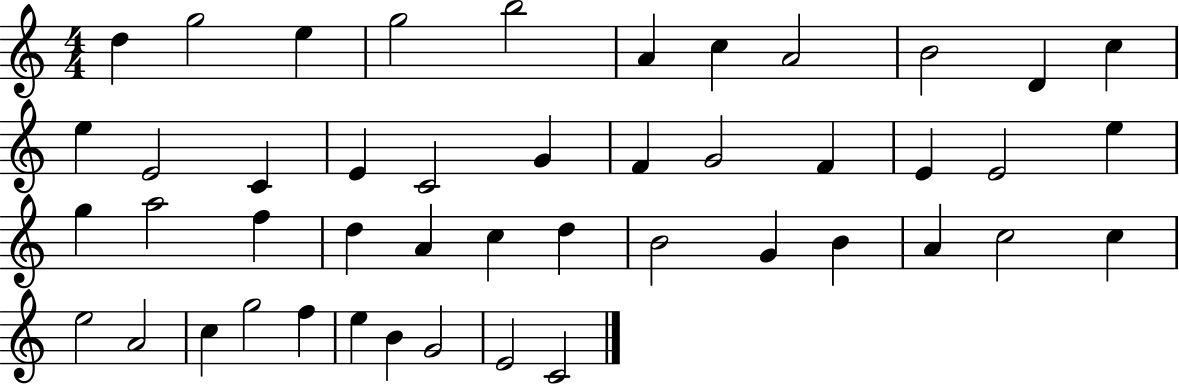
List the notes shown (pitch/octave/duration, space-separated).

D5/q G5/h E5/q G5/h B5/h A4/q C5/q A4/h B4/h D4/q C5/q E5/q E4/h C4/q E4/q C4/h G4/q F4/q G4/h F4/q E4/q E4/h E5/q G5/q A5/h F5/q D5/q A4/q C5/q D5/q B4/h G4/q B4/q A4/q C5/h C5/q E5/h A4/h C5/q G5/h F5/q E5/q B4/q G4/h E4/h C4/h